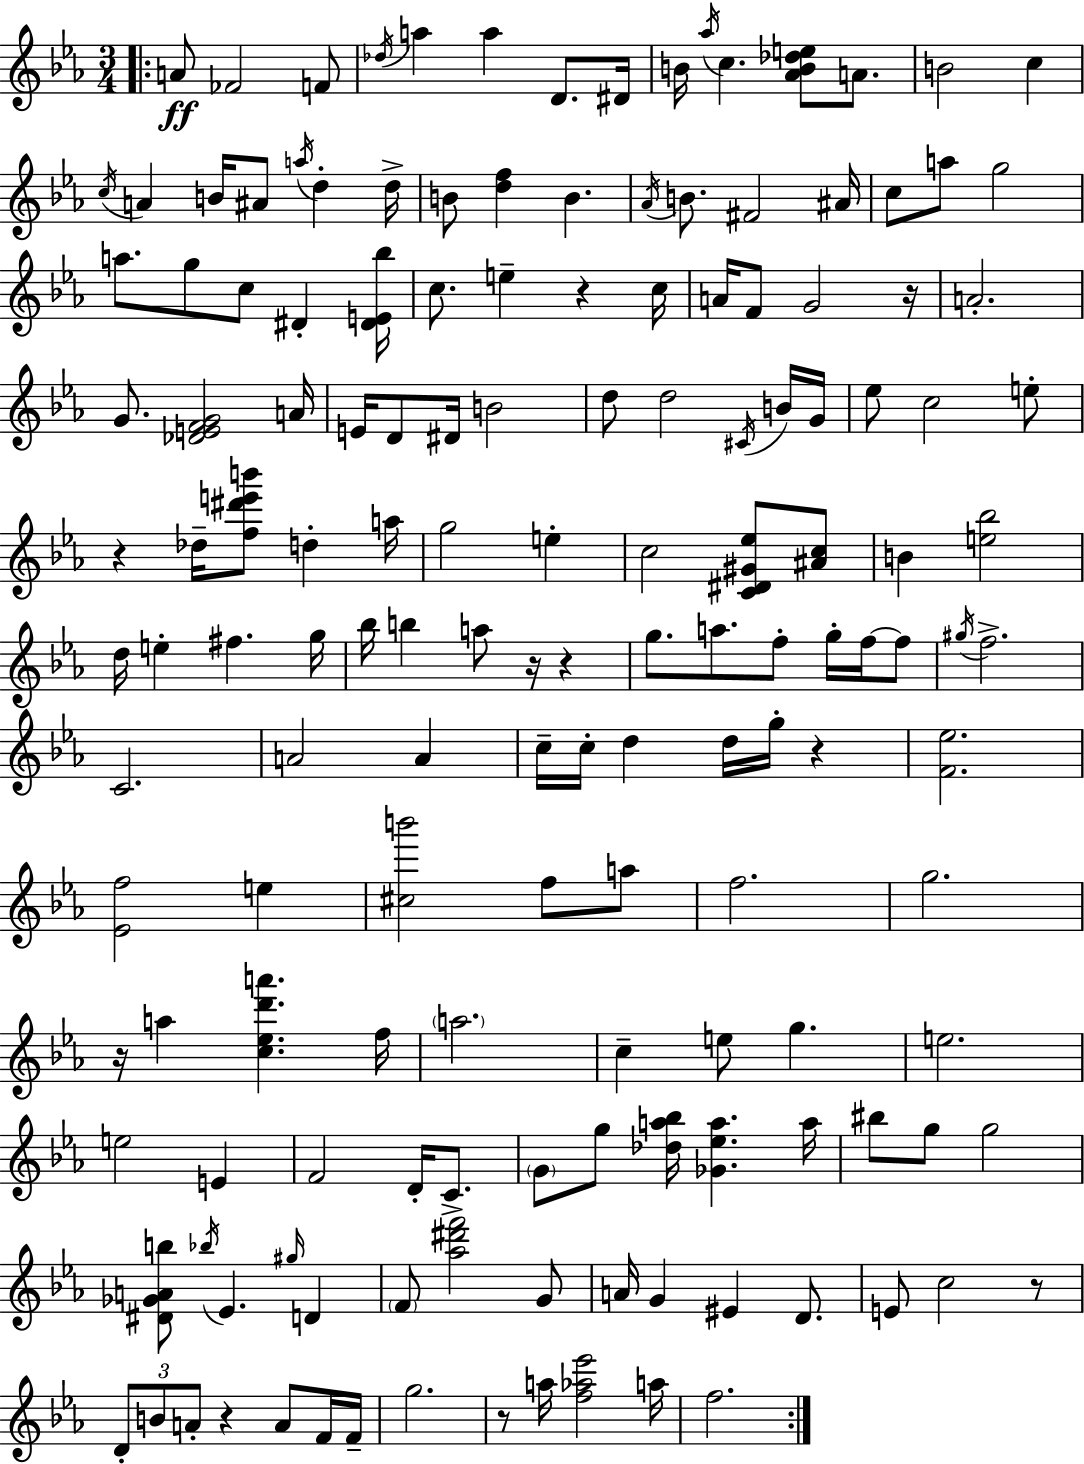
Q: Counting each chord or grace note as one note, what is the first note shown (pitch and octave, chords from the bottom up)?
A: A4